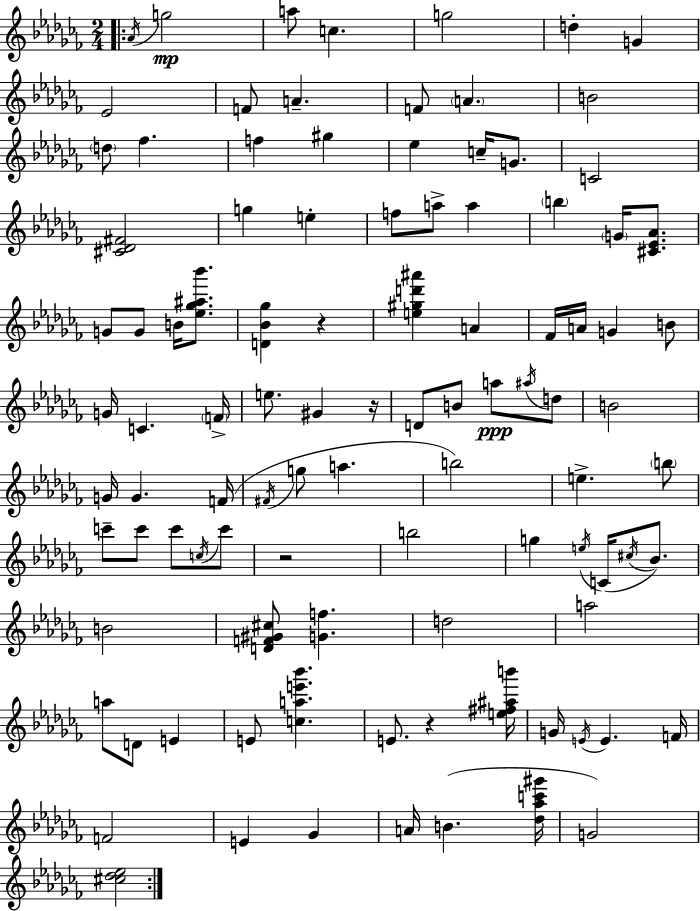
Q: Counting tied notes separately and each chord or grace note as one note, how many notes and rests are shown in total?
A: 100